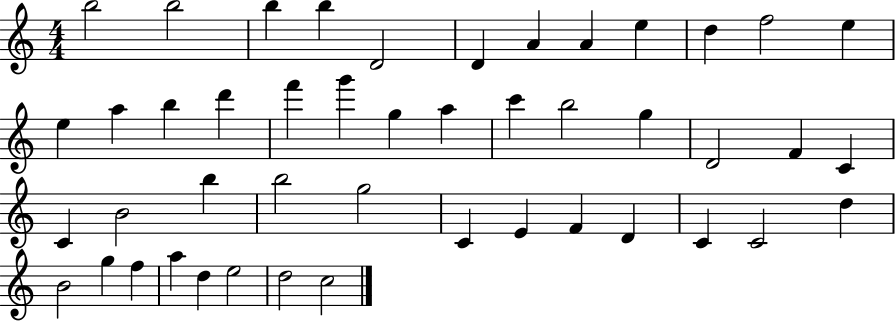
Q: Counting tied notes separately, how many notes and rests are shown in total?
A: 46